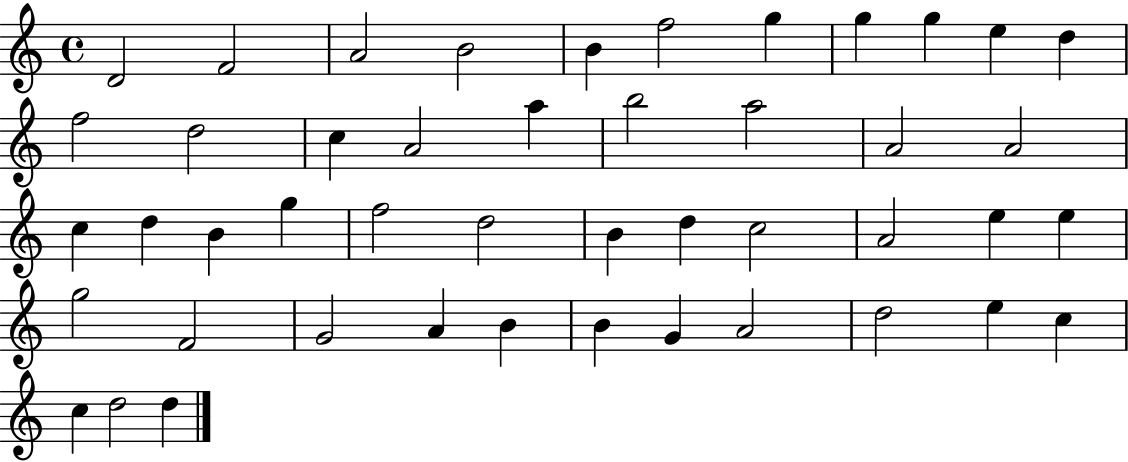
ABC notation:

X:1
T:
M:C
L:1/8
K:C
D4 F4 | A4 B4 | B2 f4 g2 | g2 g2 e2 d2 |
f4 d4 | c2 A4 a2 | b4 a4 | A4 A4 |
c2 d2 B2 g2 | f4 d4 | B2 d2 c4 | A4 e2 e2 |
g4 F4 | G4 A2 B2 | B2 G2 A4 | d4 e2 c2 |
c2 d4 d2 |]